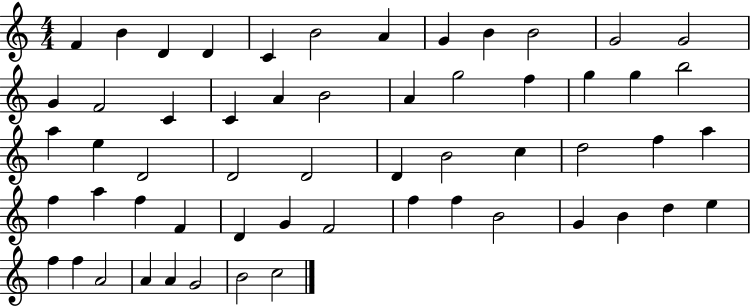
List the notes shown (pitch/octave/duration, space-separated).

F4/q B4/q D4/q D4/q C4/q B4/h A4/q G4/q B4/q B4/h G4/h G4/h G4/q F4/h C4/q C4/q A4/q B4/h A4/q G5/h F5/q G5/q G5/q B5/h A5/q E5/q D4/h D4/h D4/h D4/q B4/h C5/q D5/h F5/q A5/q F5/q A5/q F5/q F4/q D4/q G4/q F4/h F5/q F5/q B4/h G4/q B4/q D5/q E5/q F5/q F5/q A4/h A4/q A4/q G4/h B4/h C5/h